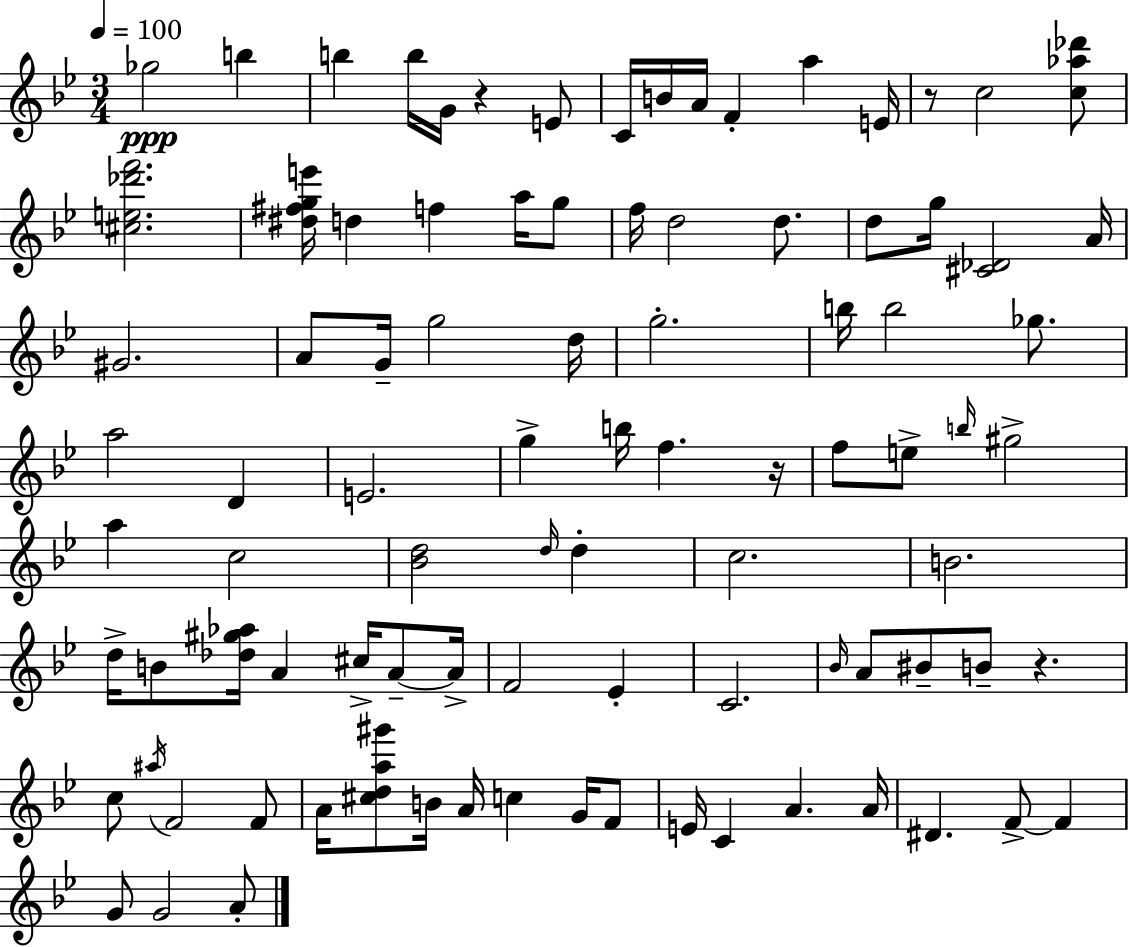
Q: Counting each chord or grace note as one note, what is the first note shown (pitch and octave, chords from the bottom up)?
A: Gb5